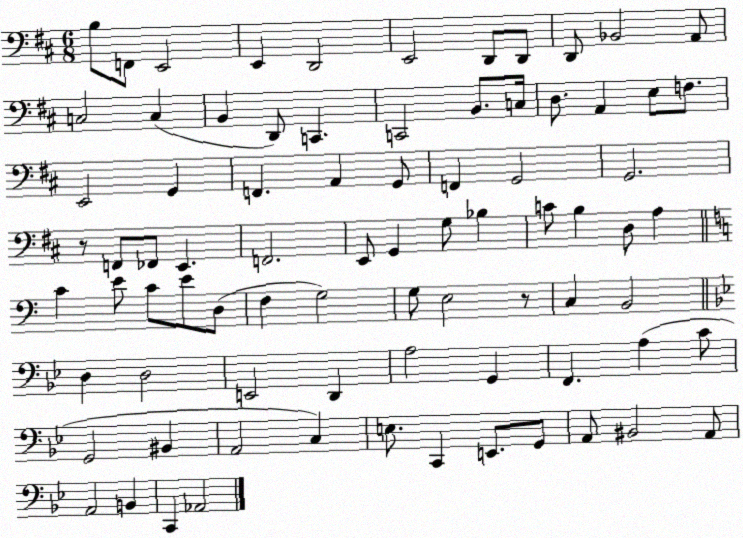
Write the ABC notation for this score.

X:1
T:
M:6/8
L:1/8
K:D clef=bass
B, =F,, E,,4 | E,,2 D,,4 | E,,4 D,, D,, | D,, _B,,4 A,, |
=C,4 (=C,2 | B,,2 D,,) =C,,3 | =C,,4 B,,3/2 =C,/2 | D,3/2 A,,2 E, =F,3/2 |
E,,4 G,,2 | =F,,3 A,,2 G,, | =F,,2 G,,4 | G,,6 |
z =F,, _F,, E,,3 | =F,,6 | E,, G,,2 G, _B,2 | =C B,2 D, A,2 ||
K:Am clef=bass
C2 E C E (D, | F,2 G,4) | G, E,4 z | C,2 B,,4 ||
K:Bb clef=bass
D,2 D,4 | =E,,4 D,,2 | A,4 G,,2 | F,,3 (A,2 C |
G,,4 ^B,,2 | A,,4 C,2) | =E,3/2 C,,2 =E,,3/2 G,, | A,, ^B,,4 A,, |
A,,4 =B,,2 | C,,2 _A,,4 |]